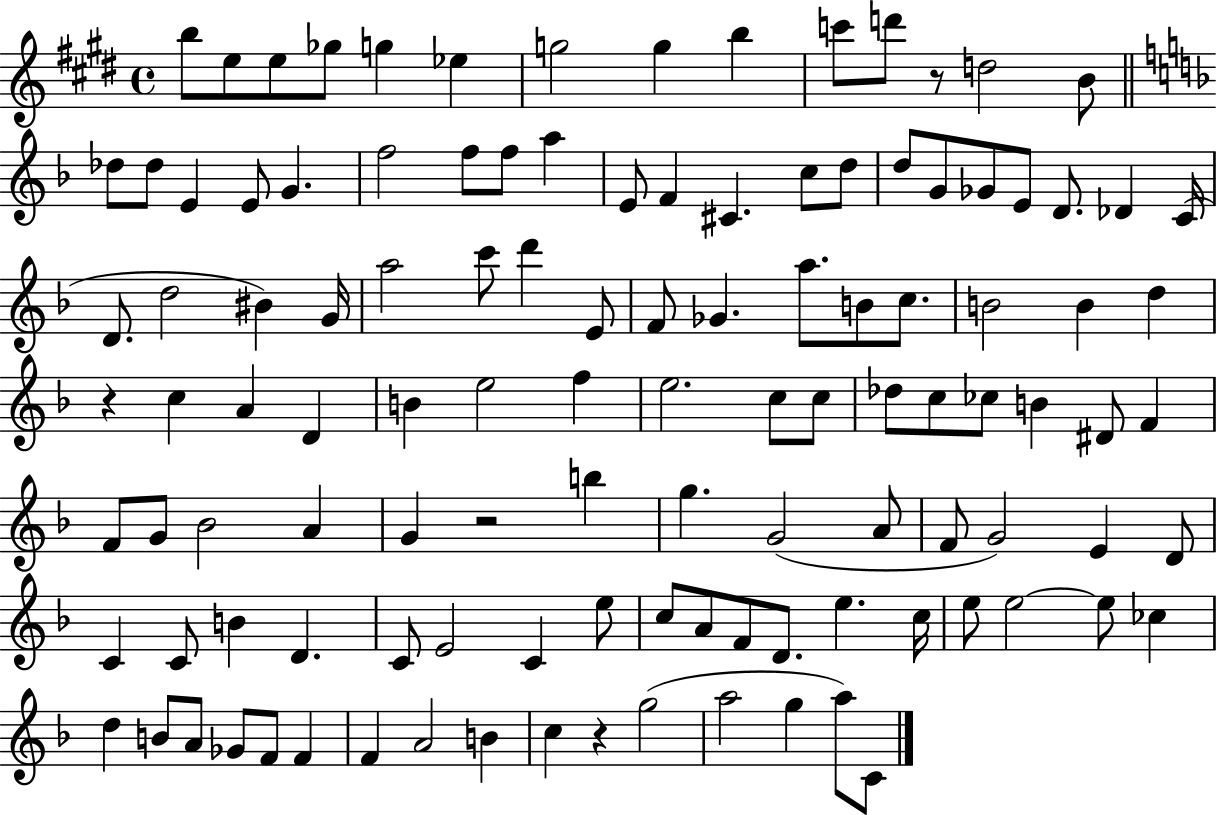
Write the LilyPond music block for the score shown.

{
  \clef treble
  \time 4/4
  \defaultTimeSignature
  \key e \major
  b''8 e''8 e''8 ges''8 g''4 ees''4 | g''2 g''4 b''4 | c'''8 d'''8 r8 d''2 b'8 | \bar "||" \break \key f \major des''8 des''8 e'4 e'8 g'4. | f''2 f''8 f''8 a''4 | e'8 f'4 cis'4. c''8 d''8 | d''8 g'8 ges'8 e'8 d'8. des'4 c'16( | \break d'8. d''2 bis'4) g'16 | a''2 c'''8 d'''4 e'8 | f'8 ges'4. a''8. b'8 c''8. | b'2 b'4 d''4 | \break r4 c''4 a'4 d'4 | b'4 e''2 f''4 | e''2. c''8 c''8 | des''8 c''8 ces''8 b'4 dis'8 f'4 | \break f'8 g'8 bes'2 a'4 | g'4 r2 b''4 | g''4. g'2( a'8 | f'8 g'2) e'4 d'8 | \break c'4 c'8 b'4 d'4. | c'8 e'2 c'4 e''8 | c''8 a'8 f'8 d'8. e''4. c''16 | e''8 e''2~ e''8 ces''4 | \break d''4 b'8 a'8 ges'8 f'8 f'4 | f'4 a'2 b'4 | c''4 r4 g''2( | a''2 g''4 a''8) c'8 | \break \bar "|."
}